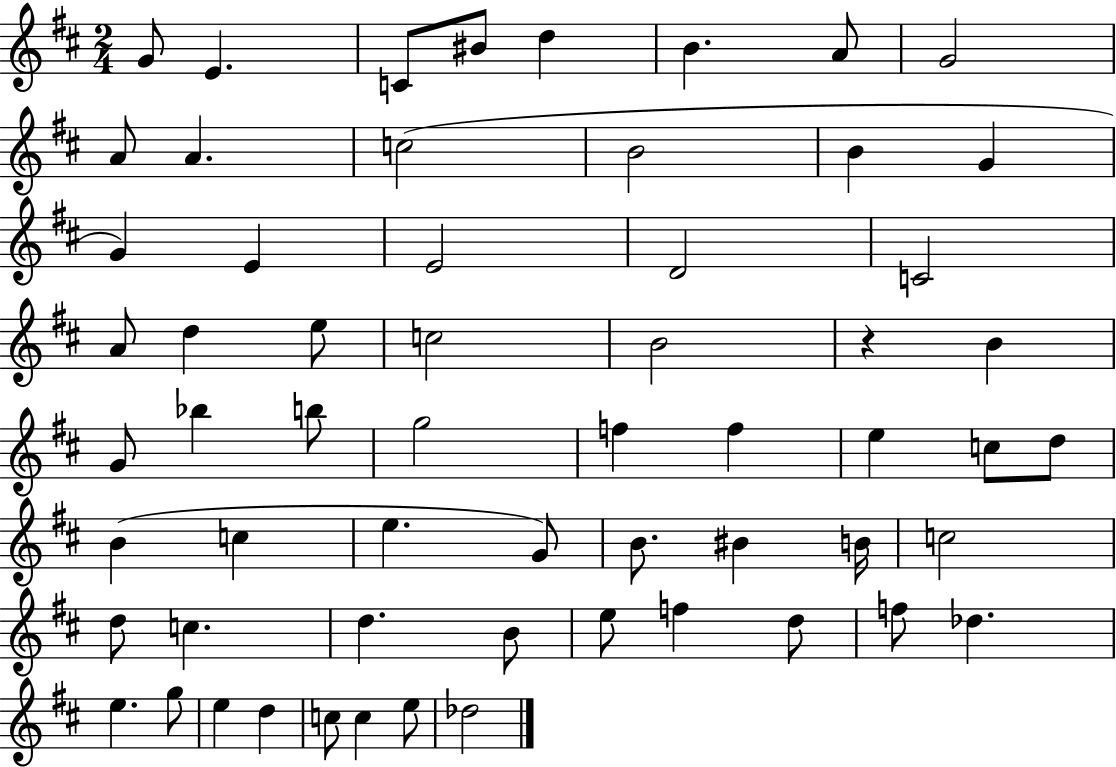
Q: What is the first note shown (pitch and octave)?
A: G4